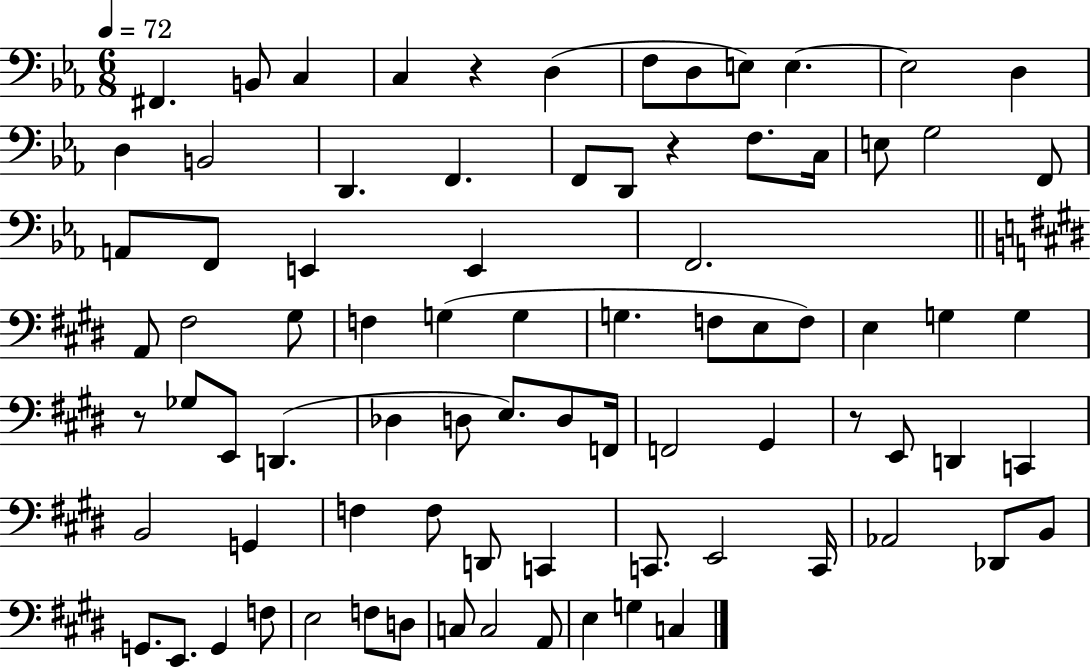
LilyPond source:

{
  \clef bass
  \numericTimeSignature
  \time 6/8
  \key ees \major
  \tempo 4 = 72
  fis,4. b,8 c4 | c4 r4 d4( | f8 d8 e8) e4.~ | e2 d4 | \break d4 b,2 | d,4. f,4. | f,8 d,8 r4 f8. c16 | e8 g2 f,8 | \break a,8 f,8 e,4 e,4 | f,2. | \bar "||" \break \key e \major a,8 fis2 gis8 | f4 g4( g4 | g4. f8 e8 f8) | e4 g4 g4 | \break r8 ges8 e,8 d,4.( | des4 d8 e8.) d8 f,16 | f,2 gis,4 | r8 e,8 d,4 c,4 | \break b,2 g,4 | f4 f8 d,8 c,4 | c,8. e,2 c,16 | aes,2 des,8 b,8 | \break g,8. e,8. g,4 f8 | e2 f8 d8 | c8 c2 a,8 | e4 g4 c4 | \break \bar "|."
}